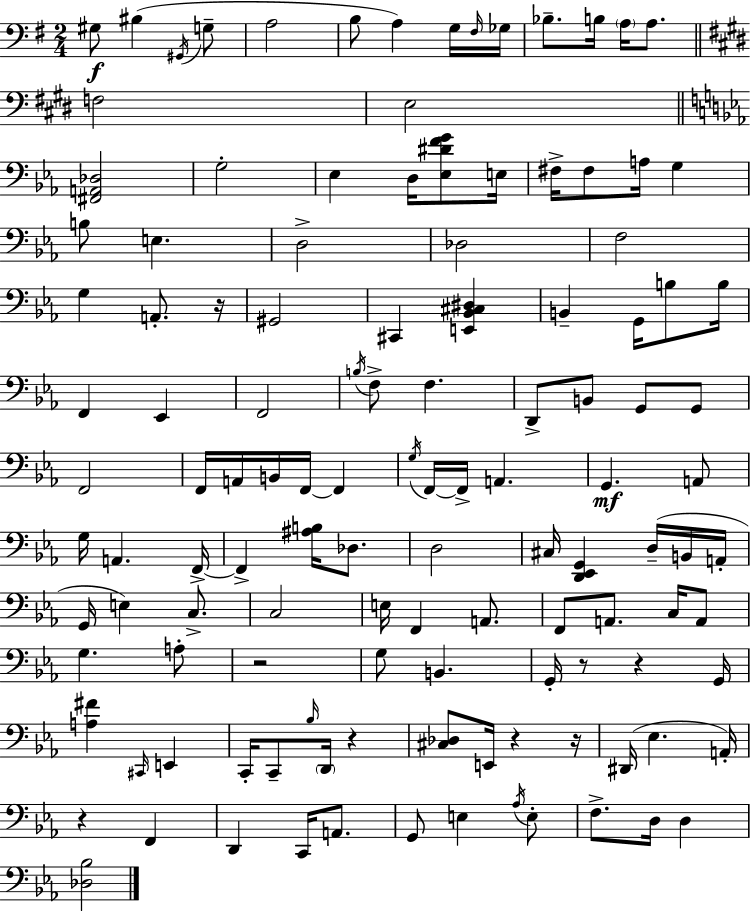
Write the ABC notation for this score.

X:1
T:
M:2/4
L:1/8
K:Em clef=bass
!f!^G, (^B,2 {/^G,,/2} !tenuto!=G, | A,4 | B, A,2) G,/2 {F,/2} _G,/2 | !tenuto!_B,3/2 =B,/2 A,/2 A,3/2 ||
K:E clef=bass
=F,4 | E,4 ||
K:Eb clef=bass
[^F,,=A,,_D,]4 | .G,4 | E,2 D,/2 [E,^DFG] =E,/2 | !accent!^F,/2 ^F, =A,/2 G,2 |
=B, =E,3 | !accent!D,4 | _D,4 | F,4 |
G,2 .=A,,3/2 z/2 | ^G,,4 | ^C,,2 [=E,,B,,^C,^D,]2 | !tenuto!=B,,2 G,,/2 =B, =B,/2 |
F,,2 E,,2 | F,,4 | {/=B,/2} !accent!F, F,3 | !accent!D,, =B,, G,, G,, |
F,,4 | F,,/2 =A,,/2 =B,,/2 F,,/2- F,,2 | {/G,/2} F,,/2- !accent!F,,/2 =A,,3 | !mf!G,,3 =A,, |
G,/2 =A,,3 !accent!F,,/2- | !accent!F,,2 [^A,=B,]/2 _D,3/2 | D,4 | ^C,/2 [D,,E,,G,,]2 (!tenuto!D,/2 =B,,/2 .=A,,/2 |
G,,/2 =E,2) !accent!C,3/2 | C,4 | =E,/2 F,,2 =A,,3/2 | F,, =A,,3/2 C,/2 =A,, |
G,3 .=A, | z4 | G, =B,,3 | .G,,/2 z z2 G,,/2 |
[=A,^F]2 {^C,,/2} =E,,2 | .C,,/2 !tenuto!C,, {B,/2} D,,/2 z2 | [^C,_D,] =E,,/2 z2 z/2 | (^D,,/2 E,3 .=A,,/2) |
z2 F,,2 | D,,2 C,,/2 =A,,3/2 | G,, =E,2 {/A,/2} .=E, | !accent!F,3/2 D,/2 D,2 |
[_D,B,]4 |]